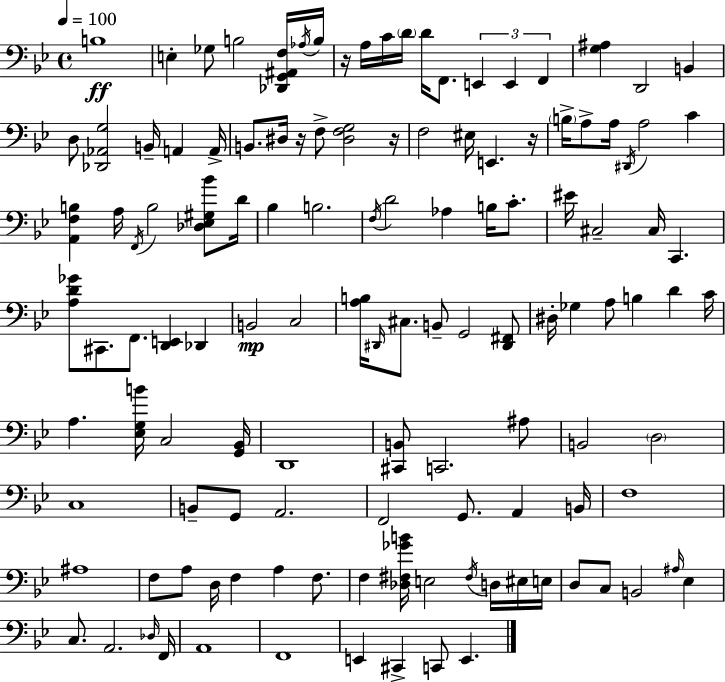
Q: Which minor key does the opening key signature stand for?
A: G minor